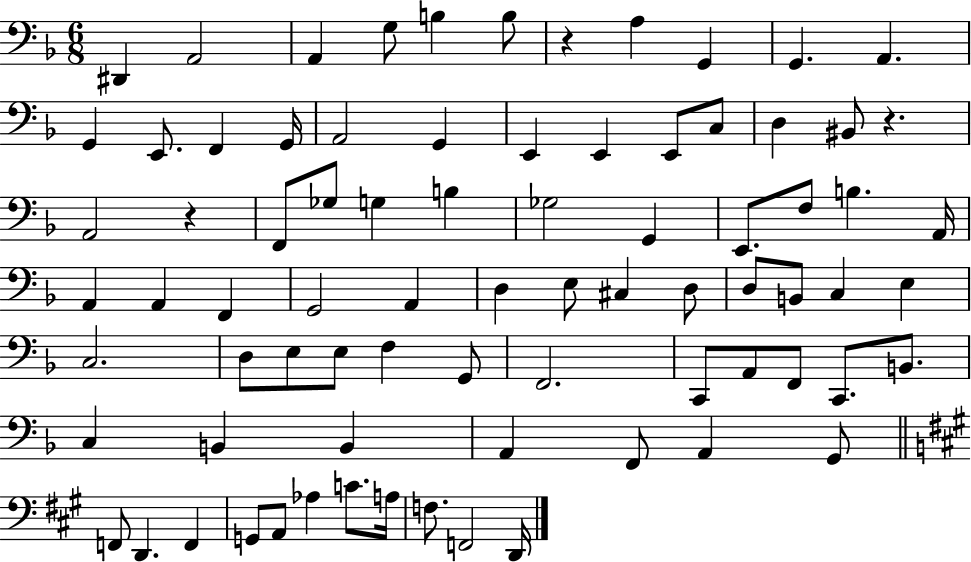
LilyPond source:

{
  \clef bass
  \numericTimeSignature
  \time 6/8
  \key f \major
  dis,4 a,2 | a,4 g8 b4 b8 | r4 a4 g,4 | g,4. a,4. | \break g,4 e,8. f,4 g,16 | a,2 g,4 | e,4 e,4 e,8 c8 | d4 bis,8 r4. | \break a,2 r4 | f,8 ges8 g4 b4 | ges2 g,4 | e,8. f8 b4. a,16 | \break a,4 a,4 f,4 | g,2 a,4 | d4 e8 cis4 d8 | d8 b,8 c4 e4 | \break c2. | d8 e8 e8 f4 g,8 | f,2. | c,8 a,8 f,8 c,8. b,8. | \break c4 b,4 b,4 | a,4 f,8 a,4 g,8 | \bar "||" \break \key a \major f,8 d,4. f,4 | g,8 a,8 aes4 c'8. a16 | f8. f,2 d,16 | \bar "|."
}